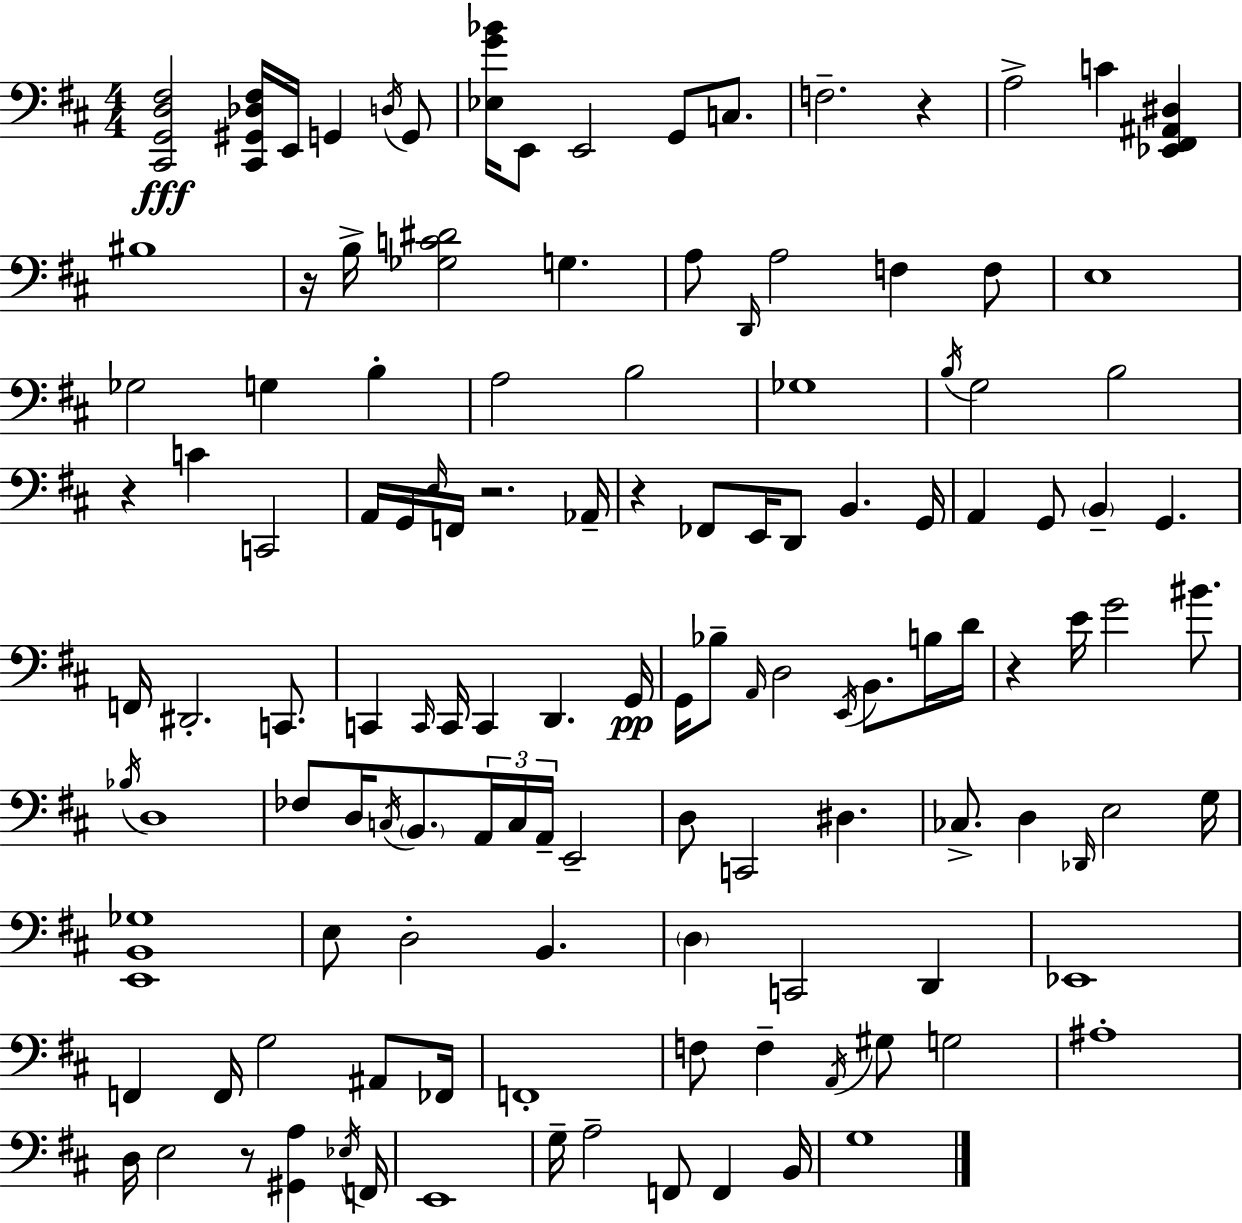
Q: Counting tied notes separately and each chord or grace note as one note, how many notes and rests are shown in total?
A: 127